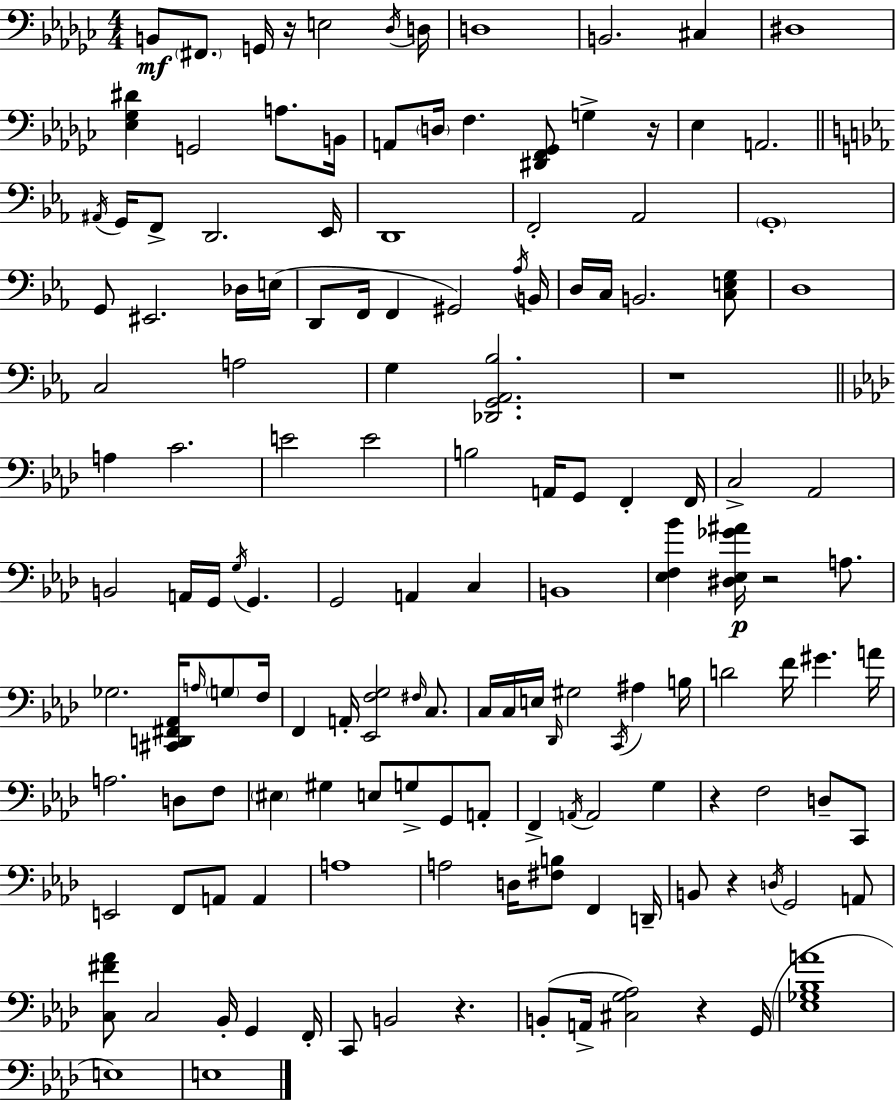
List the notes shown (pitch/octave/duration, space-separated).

B2/e F#2/e. G2/s R/s E3/h {Db3/s} D3/s D3/w B2/h. C#3/q D#3/w [Eb3,Gb3,D#4]/q G2/h A3/e. B2/s A2/e D3/s F3/q. [D#2,F2,Gb2]/e G3/q R/s Eb3/q A2/h. {A#2/s} G2/s F2/e D2/h. Eb2/s D2/w F2/h Ab2/h G2/w G2/e E#2/h. Db3/s E3/s D2/e F2/s F2/q G#2/h {Ab3/s} B2/s D3/s C3/s B2/h. [C3,E3,G3]/e D3/w C3/h A3/h G3/q [Db2,G2,Ab2,Bb3]/h. R/w A3/q C4/h. E4/h E4/h B3/h A2/s G2/e F2/q F2/s C3/h Ab2/h B2/h A2/s G2/s {G3/s} G2/q. G2/h A2/q C3/q B2/w [Eb3,F3,Bb4]/q [D#3,Eb3,Gb4,A#4]/s R/h A3/e. Gb3/h. [C#2,D2,F#2,Ab2]/s {A3/s} G3/e F3/s F2/q A2/s [Eb2,F3,G3]/h {F#3/s} C3/e. C3/s C3/s E3/s {Db2/s} G#3/h {C2/s} A#3/q B3/s D4/h F4/s G#4/q. A4/s A3/h. D3/e F3/e E#3/q G#3/q E3/e G3/e G2/e A2/e F2/q {A2/s} A2/h G3/q R/q F3/h D3/e C2/e E2/h F2/e A2/e A2/q A3/w A3/h D3/s [F#3,B3]/e F2/q D2/s B2/e R/q {D3/s} G2/h A2/e [C3,F#4,Ab4]/e C3/h Bb2/s G2/q F2/s C2/e B2/h R/q. B2/e A2/s [C#3,G3,Ab3]/h R/q G2/s [Eb3,Gb3,Bb3,A4]/w E3/w E3/w